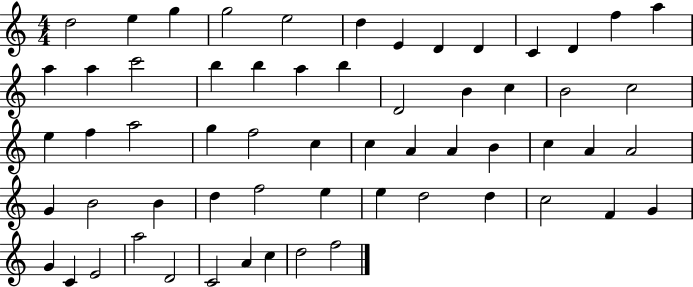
D5/h E5/q G5/q G5/h E5/h D5/q E4/q D4/q D4/q C4/q D4/q F5/q A5/q A5/q A5/q C6/h B5/q B5/q A5/q B5/q D4/h B4/q C5/q B4/h C5/h E5/q F5/q A5/h G5/q F5/h C5/q C5/q A4/q A4/q B4/q C5/q A4/q A4/h G4/q B4/h B4/q D5/q F5/h E5/q E5/q D5/h D5/q C5/h F4/q G4/q G4/q C4/q E4/h A5/h D4/h C4/h A4/q C5/q D5/h F5/h